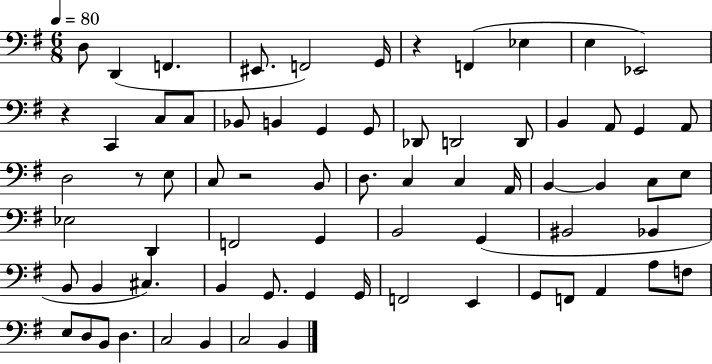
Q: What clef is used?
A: bass